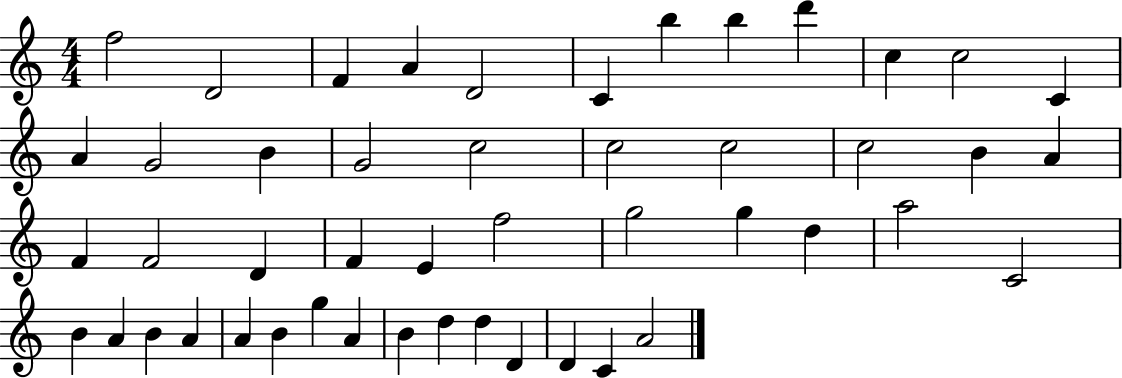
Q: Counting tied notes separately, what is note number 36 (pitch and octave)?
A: B4